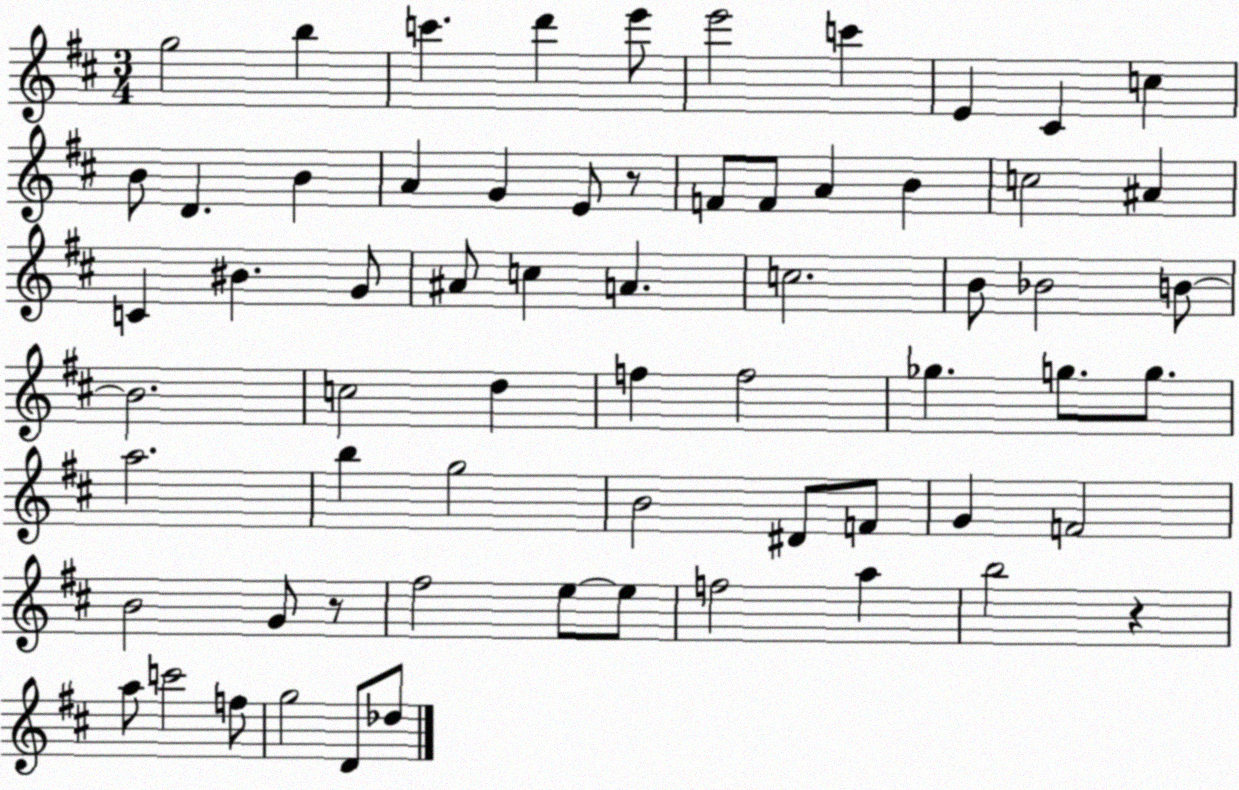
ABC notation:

X:1
T:
M:3/4
L:1/8
K:D
g4 b2 | =c'3 d'2 e' | e'4 =c'2 | E2 C2 =c2 |
B D3 B2 | A2 G2 E z | =F =F A2 B2 | =c4 ^A2 |
=C2 ^B3 G | ^A =c2 =A3 | =c6 | B _B4 =B- |
B6 | =c4 d2 | =f2 =f4 | _g3 =g3/2 =g3/2 |
a6 | b2 g4 | B4 ^D =F | G2 =F4 |
B4 G z | f4 e- e | =f4 a2 | b4 z2 |
a =c'4 =f | g4 D _d |]